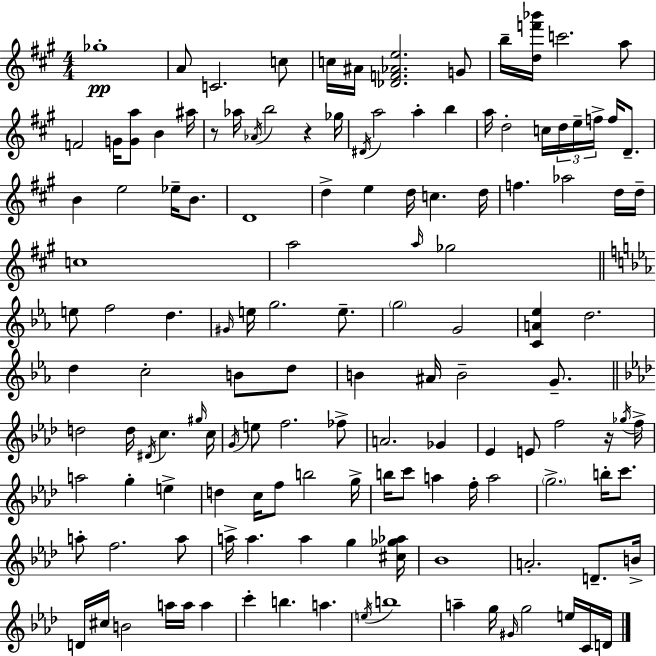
X:1
T:
M:4/4
L:1/8
K:A
!pp!._g8 | A =C6 =c | =c/2 ^A/2 [_D=F_Ae]6 =G | !tenuto!b/2 [d=f'_b']/2 =c'6 a |
=F4 =G/2 [=Ga] B2 ^a/2 | z _a/2 {/_A/2} b4 z2 _g/2 | {/^D/2} a4 .a2 b2 | a/2 .d4 =c/2 (3d/2 !tenuto!e/2 !accent!=f/2 =f/2 !tenuto!D3/2 |
B2 e4 !tenuto!_e/2 B3/2 | D8 | !accent!d2 e2 d/2 =c3 d/2 | =f3 _a4 d/2 !tenuto!d/2 |
=c8 | a4 {a/2} _g4 ||
K:Cm
=e f4 d3 | {^G/2} =e/2 =g6 !tenuto!=e3/2 | g4 G4 | [C=Ae]2 d6 |
d2 .c4 =B d | =B2 ^A/2 !tenuto!=B4 !tenuto!G3/2 ||
K:Ab
=d4 =d/2 {/^D/2} c3 {^g/2} c/2 | {/G/2} =e f6 !accent!_f | =A6 _G2 | E2 =E f4 z/2 {/_g/2} !accent!f/2 |
=a4 .g2 !accent!=e2 | =d2 c/2 f =b4 !accent!g/2 | =b/2 c' =a2 .f/2 =a4 | !accent!g6 .=b/2 c'3/2 |
.=a f6 =a | !accent!=a/2 =a3 =a2 g2 [^c_g_a]/2 | B8 | .=A6 !tenuto!=D3/2 !accent!=B/2 |
=D/2 ^c/2 =B4 =a/2 =a/2 =a2 | .c'2 =b3 =a3 | {/=e/2} =b8 | !tenuto!=a2 g/2 {^G/2} =g4 =e/2 C/2 =D/2 |]